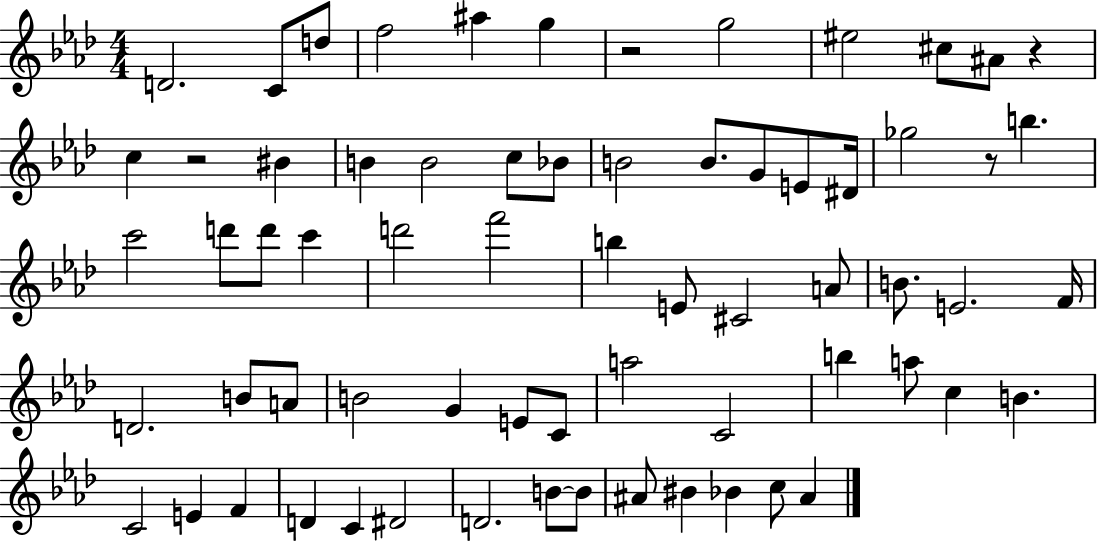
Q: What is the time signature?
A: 4/4